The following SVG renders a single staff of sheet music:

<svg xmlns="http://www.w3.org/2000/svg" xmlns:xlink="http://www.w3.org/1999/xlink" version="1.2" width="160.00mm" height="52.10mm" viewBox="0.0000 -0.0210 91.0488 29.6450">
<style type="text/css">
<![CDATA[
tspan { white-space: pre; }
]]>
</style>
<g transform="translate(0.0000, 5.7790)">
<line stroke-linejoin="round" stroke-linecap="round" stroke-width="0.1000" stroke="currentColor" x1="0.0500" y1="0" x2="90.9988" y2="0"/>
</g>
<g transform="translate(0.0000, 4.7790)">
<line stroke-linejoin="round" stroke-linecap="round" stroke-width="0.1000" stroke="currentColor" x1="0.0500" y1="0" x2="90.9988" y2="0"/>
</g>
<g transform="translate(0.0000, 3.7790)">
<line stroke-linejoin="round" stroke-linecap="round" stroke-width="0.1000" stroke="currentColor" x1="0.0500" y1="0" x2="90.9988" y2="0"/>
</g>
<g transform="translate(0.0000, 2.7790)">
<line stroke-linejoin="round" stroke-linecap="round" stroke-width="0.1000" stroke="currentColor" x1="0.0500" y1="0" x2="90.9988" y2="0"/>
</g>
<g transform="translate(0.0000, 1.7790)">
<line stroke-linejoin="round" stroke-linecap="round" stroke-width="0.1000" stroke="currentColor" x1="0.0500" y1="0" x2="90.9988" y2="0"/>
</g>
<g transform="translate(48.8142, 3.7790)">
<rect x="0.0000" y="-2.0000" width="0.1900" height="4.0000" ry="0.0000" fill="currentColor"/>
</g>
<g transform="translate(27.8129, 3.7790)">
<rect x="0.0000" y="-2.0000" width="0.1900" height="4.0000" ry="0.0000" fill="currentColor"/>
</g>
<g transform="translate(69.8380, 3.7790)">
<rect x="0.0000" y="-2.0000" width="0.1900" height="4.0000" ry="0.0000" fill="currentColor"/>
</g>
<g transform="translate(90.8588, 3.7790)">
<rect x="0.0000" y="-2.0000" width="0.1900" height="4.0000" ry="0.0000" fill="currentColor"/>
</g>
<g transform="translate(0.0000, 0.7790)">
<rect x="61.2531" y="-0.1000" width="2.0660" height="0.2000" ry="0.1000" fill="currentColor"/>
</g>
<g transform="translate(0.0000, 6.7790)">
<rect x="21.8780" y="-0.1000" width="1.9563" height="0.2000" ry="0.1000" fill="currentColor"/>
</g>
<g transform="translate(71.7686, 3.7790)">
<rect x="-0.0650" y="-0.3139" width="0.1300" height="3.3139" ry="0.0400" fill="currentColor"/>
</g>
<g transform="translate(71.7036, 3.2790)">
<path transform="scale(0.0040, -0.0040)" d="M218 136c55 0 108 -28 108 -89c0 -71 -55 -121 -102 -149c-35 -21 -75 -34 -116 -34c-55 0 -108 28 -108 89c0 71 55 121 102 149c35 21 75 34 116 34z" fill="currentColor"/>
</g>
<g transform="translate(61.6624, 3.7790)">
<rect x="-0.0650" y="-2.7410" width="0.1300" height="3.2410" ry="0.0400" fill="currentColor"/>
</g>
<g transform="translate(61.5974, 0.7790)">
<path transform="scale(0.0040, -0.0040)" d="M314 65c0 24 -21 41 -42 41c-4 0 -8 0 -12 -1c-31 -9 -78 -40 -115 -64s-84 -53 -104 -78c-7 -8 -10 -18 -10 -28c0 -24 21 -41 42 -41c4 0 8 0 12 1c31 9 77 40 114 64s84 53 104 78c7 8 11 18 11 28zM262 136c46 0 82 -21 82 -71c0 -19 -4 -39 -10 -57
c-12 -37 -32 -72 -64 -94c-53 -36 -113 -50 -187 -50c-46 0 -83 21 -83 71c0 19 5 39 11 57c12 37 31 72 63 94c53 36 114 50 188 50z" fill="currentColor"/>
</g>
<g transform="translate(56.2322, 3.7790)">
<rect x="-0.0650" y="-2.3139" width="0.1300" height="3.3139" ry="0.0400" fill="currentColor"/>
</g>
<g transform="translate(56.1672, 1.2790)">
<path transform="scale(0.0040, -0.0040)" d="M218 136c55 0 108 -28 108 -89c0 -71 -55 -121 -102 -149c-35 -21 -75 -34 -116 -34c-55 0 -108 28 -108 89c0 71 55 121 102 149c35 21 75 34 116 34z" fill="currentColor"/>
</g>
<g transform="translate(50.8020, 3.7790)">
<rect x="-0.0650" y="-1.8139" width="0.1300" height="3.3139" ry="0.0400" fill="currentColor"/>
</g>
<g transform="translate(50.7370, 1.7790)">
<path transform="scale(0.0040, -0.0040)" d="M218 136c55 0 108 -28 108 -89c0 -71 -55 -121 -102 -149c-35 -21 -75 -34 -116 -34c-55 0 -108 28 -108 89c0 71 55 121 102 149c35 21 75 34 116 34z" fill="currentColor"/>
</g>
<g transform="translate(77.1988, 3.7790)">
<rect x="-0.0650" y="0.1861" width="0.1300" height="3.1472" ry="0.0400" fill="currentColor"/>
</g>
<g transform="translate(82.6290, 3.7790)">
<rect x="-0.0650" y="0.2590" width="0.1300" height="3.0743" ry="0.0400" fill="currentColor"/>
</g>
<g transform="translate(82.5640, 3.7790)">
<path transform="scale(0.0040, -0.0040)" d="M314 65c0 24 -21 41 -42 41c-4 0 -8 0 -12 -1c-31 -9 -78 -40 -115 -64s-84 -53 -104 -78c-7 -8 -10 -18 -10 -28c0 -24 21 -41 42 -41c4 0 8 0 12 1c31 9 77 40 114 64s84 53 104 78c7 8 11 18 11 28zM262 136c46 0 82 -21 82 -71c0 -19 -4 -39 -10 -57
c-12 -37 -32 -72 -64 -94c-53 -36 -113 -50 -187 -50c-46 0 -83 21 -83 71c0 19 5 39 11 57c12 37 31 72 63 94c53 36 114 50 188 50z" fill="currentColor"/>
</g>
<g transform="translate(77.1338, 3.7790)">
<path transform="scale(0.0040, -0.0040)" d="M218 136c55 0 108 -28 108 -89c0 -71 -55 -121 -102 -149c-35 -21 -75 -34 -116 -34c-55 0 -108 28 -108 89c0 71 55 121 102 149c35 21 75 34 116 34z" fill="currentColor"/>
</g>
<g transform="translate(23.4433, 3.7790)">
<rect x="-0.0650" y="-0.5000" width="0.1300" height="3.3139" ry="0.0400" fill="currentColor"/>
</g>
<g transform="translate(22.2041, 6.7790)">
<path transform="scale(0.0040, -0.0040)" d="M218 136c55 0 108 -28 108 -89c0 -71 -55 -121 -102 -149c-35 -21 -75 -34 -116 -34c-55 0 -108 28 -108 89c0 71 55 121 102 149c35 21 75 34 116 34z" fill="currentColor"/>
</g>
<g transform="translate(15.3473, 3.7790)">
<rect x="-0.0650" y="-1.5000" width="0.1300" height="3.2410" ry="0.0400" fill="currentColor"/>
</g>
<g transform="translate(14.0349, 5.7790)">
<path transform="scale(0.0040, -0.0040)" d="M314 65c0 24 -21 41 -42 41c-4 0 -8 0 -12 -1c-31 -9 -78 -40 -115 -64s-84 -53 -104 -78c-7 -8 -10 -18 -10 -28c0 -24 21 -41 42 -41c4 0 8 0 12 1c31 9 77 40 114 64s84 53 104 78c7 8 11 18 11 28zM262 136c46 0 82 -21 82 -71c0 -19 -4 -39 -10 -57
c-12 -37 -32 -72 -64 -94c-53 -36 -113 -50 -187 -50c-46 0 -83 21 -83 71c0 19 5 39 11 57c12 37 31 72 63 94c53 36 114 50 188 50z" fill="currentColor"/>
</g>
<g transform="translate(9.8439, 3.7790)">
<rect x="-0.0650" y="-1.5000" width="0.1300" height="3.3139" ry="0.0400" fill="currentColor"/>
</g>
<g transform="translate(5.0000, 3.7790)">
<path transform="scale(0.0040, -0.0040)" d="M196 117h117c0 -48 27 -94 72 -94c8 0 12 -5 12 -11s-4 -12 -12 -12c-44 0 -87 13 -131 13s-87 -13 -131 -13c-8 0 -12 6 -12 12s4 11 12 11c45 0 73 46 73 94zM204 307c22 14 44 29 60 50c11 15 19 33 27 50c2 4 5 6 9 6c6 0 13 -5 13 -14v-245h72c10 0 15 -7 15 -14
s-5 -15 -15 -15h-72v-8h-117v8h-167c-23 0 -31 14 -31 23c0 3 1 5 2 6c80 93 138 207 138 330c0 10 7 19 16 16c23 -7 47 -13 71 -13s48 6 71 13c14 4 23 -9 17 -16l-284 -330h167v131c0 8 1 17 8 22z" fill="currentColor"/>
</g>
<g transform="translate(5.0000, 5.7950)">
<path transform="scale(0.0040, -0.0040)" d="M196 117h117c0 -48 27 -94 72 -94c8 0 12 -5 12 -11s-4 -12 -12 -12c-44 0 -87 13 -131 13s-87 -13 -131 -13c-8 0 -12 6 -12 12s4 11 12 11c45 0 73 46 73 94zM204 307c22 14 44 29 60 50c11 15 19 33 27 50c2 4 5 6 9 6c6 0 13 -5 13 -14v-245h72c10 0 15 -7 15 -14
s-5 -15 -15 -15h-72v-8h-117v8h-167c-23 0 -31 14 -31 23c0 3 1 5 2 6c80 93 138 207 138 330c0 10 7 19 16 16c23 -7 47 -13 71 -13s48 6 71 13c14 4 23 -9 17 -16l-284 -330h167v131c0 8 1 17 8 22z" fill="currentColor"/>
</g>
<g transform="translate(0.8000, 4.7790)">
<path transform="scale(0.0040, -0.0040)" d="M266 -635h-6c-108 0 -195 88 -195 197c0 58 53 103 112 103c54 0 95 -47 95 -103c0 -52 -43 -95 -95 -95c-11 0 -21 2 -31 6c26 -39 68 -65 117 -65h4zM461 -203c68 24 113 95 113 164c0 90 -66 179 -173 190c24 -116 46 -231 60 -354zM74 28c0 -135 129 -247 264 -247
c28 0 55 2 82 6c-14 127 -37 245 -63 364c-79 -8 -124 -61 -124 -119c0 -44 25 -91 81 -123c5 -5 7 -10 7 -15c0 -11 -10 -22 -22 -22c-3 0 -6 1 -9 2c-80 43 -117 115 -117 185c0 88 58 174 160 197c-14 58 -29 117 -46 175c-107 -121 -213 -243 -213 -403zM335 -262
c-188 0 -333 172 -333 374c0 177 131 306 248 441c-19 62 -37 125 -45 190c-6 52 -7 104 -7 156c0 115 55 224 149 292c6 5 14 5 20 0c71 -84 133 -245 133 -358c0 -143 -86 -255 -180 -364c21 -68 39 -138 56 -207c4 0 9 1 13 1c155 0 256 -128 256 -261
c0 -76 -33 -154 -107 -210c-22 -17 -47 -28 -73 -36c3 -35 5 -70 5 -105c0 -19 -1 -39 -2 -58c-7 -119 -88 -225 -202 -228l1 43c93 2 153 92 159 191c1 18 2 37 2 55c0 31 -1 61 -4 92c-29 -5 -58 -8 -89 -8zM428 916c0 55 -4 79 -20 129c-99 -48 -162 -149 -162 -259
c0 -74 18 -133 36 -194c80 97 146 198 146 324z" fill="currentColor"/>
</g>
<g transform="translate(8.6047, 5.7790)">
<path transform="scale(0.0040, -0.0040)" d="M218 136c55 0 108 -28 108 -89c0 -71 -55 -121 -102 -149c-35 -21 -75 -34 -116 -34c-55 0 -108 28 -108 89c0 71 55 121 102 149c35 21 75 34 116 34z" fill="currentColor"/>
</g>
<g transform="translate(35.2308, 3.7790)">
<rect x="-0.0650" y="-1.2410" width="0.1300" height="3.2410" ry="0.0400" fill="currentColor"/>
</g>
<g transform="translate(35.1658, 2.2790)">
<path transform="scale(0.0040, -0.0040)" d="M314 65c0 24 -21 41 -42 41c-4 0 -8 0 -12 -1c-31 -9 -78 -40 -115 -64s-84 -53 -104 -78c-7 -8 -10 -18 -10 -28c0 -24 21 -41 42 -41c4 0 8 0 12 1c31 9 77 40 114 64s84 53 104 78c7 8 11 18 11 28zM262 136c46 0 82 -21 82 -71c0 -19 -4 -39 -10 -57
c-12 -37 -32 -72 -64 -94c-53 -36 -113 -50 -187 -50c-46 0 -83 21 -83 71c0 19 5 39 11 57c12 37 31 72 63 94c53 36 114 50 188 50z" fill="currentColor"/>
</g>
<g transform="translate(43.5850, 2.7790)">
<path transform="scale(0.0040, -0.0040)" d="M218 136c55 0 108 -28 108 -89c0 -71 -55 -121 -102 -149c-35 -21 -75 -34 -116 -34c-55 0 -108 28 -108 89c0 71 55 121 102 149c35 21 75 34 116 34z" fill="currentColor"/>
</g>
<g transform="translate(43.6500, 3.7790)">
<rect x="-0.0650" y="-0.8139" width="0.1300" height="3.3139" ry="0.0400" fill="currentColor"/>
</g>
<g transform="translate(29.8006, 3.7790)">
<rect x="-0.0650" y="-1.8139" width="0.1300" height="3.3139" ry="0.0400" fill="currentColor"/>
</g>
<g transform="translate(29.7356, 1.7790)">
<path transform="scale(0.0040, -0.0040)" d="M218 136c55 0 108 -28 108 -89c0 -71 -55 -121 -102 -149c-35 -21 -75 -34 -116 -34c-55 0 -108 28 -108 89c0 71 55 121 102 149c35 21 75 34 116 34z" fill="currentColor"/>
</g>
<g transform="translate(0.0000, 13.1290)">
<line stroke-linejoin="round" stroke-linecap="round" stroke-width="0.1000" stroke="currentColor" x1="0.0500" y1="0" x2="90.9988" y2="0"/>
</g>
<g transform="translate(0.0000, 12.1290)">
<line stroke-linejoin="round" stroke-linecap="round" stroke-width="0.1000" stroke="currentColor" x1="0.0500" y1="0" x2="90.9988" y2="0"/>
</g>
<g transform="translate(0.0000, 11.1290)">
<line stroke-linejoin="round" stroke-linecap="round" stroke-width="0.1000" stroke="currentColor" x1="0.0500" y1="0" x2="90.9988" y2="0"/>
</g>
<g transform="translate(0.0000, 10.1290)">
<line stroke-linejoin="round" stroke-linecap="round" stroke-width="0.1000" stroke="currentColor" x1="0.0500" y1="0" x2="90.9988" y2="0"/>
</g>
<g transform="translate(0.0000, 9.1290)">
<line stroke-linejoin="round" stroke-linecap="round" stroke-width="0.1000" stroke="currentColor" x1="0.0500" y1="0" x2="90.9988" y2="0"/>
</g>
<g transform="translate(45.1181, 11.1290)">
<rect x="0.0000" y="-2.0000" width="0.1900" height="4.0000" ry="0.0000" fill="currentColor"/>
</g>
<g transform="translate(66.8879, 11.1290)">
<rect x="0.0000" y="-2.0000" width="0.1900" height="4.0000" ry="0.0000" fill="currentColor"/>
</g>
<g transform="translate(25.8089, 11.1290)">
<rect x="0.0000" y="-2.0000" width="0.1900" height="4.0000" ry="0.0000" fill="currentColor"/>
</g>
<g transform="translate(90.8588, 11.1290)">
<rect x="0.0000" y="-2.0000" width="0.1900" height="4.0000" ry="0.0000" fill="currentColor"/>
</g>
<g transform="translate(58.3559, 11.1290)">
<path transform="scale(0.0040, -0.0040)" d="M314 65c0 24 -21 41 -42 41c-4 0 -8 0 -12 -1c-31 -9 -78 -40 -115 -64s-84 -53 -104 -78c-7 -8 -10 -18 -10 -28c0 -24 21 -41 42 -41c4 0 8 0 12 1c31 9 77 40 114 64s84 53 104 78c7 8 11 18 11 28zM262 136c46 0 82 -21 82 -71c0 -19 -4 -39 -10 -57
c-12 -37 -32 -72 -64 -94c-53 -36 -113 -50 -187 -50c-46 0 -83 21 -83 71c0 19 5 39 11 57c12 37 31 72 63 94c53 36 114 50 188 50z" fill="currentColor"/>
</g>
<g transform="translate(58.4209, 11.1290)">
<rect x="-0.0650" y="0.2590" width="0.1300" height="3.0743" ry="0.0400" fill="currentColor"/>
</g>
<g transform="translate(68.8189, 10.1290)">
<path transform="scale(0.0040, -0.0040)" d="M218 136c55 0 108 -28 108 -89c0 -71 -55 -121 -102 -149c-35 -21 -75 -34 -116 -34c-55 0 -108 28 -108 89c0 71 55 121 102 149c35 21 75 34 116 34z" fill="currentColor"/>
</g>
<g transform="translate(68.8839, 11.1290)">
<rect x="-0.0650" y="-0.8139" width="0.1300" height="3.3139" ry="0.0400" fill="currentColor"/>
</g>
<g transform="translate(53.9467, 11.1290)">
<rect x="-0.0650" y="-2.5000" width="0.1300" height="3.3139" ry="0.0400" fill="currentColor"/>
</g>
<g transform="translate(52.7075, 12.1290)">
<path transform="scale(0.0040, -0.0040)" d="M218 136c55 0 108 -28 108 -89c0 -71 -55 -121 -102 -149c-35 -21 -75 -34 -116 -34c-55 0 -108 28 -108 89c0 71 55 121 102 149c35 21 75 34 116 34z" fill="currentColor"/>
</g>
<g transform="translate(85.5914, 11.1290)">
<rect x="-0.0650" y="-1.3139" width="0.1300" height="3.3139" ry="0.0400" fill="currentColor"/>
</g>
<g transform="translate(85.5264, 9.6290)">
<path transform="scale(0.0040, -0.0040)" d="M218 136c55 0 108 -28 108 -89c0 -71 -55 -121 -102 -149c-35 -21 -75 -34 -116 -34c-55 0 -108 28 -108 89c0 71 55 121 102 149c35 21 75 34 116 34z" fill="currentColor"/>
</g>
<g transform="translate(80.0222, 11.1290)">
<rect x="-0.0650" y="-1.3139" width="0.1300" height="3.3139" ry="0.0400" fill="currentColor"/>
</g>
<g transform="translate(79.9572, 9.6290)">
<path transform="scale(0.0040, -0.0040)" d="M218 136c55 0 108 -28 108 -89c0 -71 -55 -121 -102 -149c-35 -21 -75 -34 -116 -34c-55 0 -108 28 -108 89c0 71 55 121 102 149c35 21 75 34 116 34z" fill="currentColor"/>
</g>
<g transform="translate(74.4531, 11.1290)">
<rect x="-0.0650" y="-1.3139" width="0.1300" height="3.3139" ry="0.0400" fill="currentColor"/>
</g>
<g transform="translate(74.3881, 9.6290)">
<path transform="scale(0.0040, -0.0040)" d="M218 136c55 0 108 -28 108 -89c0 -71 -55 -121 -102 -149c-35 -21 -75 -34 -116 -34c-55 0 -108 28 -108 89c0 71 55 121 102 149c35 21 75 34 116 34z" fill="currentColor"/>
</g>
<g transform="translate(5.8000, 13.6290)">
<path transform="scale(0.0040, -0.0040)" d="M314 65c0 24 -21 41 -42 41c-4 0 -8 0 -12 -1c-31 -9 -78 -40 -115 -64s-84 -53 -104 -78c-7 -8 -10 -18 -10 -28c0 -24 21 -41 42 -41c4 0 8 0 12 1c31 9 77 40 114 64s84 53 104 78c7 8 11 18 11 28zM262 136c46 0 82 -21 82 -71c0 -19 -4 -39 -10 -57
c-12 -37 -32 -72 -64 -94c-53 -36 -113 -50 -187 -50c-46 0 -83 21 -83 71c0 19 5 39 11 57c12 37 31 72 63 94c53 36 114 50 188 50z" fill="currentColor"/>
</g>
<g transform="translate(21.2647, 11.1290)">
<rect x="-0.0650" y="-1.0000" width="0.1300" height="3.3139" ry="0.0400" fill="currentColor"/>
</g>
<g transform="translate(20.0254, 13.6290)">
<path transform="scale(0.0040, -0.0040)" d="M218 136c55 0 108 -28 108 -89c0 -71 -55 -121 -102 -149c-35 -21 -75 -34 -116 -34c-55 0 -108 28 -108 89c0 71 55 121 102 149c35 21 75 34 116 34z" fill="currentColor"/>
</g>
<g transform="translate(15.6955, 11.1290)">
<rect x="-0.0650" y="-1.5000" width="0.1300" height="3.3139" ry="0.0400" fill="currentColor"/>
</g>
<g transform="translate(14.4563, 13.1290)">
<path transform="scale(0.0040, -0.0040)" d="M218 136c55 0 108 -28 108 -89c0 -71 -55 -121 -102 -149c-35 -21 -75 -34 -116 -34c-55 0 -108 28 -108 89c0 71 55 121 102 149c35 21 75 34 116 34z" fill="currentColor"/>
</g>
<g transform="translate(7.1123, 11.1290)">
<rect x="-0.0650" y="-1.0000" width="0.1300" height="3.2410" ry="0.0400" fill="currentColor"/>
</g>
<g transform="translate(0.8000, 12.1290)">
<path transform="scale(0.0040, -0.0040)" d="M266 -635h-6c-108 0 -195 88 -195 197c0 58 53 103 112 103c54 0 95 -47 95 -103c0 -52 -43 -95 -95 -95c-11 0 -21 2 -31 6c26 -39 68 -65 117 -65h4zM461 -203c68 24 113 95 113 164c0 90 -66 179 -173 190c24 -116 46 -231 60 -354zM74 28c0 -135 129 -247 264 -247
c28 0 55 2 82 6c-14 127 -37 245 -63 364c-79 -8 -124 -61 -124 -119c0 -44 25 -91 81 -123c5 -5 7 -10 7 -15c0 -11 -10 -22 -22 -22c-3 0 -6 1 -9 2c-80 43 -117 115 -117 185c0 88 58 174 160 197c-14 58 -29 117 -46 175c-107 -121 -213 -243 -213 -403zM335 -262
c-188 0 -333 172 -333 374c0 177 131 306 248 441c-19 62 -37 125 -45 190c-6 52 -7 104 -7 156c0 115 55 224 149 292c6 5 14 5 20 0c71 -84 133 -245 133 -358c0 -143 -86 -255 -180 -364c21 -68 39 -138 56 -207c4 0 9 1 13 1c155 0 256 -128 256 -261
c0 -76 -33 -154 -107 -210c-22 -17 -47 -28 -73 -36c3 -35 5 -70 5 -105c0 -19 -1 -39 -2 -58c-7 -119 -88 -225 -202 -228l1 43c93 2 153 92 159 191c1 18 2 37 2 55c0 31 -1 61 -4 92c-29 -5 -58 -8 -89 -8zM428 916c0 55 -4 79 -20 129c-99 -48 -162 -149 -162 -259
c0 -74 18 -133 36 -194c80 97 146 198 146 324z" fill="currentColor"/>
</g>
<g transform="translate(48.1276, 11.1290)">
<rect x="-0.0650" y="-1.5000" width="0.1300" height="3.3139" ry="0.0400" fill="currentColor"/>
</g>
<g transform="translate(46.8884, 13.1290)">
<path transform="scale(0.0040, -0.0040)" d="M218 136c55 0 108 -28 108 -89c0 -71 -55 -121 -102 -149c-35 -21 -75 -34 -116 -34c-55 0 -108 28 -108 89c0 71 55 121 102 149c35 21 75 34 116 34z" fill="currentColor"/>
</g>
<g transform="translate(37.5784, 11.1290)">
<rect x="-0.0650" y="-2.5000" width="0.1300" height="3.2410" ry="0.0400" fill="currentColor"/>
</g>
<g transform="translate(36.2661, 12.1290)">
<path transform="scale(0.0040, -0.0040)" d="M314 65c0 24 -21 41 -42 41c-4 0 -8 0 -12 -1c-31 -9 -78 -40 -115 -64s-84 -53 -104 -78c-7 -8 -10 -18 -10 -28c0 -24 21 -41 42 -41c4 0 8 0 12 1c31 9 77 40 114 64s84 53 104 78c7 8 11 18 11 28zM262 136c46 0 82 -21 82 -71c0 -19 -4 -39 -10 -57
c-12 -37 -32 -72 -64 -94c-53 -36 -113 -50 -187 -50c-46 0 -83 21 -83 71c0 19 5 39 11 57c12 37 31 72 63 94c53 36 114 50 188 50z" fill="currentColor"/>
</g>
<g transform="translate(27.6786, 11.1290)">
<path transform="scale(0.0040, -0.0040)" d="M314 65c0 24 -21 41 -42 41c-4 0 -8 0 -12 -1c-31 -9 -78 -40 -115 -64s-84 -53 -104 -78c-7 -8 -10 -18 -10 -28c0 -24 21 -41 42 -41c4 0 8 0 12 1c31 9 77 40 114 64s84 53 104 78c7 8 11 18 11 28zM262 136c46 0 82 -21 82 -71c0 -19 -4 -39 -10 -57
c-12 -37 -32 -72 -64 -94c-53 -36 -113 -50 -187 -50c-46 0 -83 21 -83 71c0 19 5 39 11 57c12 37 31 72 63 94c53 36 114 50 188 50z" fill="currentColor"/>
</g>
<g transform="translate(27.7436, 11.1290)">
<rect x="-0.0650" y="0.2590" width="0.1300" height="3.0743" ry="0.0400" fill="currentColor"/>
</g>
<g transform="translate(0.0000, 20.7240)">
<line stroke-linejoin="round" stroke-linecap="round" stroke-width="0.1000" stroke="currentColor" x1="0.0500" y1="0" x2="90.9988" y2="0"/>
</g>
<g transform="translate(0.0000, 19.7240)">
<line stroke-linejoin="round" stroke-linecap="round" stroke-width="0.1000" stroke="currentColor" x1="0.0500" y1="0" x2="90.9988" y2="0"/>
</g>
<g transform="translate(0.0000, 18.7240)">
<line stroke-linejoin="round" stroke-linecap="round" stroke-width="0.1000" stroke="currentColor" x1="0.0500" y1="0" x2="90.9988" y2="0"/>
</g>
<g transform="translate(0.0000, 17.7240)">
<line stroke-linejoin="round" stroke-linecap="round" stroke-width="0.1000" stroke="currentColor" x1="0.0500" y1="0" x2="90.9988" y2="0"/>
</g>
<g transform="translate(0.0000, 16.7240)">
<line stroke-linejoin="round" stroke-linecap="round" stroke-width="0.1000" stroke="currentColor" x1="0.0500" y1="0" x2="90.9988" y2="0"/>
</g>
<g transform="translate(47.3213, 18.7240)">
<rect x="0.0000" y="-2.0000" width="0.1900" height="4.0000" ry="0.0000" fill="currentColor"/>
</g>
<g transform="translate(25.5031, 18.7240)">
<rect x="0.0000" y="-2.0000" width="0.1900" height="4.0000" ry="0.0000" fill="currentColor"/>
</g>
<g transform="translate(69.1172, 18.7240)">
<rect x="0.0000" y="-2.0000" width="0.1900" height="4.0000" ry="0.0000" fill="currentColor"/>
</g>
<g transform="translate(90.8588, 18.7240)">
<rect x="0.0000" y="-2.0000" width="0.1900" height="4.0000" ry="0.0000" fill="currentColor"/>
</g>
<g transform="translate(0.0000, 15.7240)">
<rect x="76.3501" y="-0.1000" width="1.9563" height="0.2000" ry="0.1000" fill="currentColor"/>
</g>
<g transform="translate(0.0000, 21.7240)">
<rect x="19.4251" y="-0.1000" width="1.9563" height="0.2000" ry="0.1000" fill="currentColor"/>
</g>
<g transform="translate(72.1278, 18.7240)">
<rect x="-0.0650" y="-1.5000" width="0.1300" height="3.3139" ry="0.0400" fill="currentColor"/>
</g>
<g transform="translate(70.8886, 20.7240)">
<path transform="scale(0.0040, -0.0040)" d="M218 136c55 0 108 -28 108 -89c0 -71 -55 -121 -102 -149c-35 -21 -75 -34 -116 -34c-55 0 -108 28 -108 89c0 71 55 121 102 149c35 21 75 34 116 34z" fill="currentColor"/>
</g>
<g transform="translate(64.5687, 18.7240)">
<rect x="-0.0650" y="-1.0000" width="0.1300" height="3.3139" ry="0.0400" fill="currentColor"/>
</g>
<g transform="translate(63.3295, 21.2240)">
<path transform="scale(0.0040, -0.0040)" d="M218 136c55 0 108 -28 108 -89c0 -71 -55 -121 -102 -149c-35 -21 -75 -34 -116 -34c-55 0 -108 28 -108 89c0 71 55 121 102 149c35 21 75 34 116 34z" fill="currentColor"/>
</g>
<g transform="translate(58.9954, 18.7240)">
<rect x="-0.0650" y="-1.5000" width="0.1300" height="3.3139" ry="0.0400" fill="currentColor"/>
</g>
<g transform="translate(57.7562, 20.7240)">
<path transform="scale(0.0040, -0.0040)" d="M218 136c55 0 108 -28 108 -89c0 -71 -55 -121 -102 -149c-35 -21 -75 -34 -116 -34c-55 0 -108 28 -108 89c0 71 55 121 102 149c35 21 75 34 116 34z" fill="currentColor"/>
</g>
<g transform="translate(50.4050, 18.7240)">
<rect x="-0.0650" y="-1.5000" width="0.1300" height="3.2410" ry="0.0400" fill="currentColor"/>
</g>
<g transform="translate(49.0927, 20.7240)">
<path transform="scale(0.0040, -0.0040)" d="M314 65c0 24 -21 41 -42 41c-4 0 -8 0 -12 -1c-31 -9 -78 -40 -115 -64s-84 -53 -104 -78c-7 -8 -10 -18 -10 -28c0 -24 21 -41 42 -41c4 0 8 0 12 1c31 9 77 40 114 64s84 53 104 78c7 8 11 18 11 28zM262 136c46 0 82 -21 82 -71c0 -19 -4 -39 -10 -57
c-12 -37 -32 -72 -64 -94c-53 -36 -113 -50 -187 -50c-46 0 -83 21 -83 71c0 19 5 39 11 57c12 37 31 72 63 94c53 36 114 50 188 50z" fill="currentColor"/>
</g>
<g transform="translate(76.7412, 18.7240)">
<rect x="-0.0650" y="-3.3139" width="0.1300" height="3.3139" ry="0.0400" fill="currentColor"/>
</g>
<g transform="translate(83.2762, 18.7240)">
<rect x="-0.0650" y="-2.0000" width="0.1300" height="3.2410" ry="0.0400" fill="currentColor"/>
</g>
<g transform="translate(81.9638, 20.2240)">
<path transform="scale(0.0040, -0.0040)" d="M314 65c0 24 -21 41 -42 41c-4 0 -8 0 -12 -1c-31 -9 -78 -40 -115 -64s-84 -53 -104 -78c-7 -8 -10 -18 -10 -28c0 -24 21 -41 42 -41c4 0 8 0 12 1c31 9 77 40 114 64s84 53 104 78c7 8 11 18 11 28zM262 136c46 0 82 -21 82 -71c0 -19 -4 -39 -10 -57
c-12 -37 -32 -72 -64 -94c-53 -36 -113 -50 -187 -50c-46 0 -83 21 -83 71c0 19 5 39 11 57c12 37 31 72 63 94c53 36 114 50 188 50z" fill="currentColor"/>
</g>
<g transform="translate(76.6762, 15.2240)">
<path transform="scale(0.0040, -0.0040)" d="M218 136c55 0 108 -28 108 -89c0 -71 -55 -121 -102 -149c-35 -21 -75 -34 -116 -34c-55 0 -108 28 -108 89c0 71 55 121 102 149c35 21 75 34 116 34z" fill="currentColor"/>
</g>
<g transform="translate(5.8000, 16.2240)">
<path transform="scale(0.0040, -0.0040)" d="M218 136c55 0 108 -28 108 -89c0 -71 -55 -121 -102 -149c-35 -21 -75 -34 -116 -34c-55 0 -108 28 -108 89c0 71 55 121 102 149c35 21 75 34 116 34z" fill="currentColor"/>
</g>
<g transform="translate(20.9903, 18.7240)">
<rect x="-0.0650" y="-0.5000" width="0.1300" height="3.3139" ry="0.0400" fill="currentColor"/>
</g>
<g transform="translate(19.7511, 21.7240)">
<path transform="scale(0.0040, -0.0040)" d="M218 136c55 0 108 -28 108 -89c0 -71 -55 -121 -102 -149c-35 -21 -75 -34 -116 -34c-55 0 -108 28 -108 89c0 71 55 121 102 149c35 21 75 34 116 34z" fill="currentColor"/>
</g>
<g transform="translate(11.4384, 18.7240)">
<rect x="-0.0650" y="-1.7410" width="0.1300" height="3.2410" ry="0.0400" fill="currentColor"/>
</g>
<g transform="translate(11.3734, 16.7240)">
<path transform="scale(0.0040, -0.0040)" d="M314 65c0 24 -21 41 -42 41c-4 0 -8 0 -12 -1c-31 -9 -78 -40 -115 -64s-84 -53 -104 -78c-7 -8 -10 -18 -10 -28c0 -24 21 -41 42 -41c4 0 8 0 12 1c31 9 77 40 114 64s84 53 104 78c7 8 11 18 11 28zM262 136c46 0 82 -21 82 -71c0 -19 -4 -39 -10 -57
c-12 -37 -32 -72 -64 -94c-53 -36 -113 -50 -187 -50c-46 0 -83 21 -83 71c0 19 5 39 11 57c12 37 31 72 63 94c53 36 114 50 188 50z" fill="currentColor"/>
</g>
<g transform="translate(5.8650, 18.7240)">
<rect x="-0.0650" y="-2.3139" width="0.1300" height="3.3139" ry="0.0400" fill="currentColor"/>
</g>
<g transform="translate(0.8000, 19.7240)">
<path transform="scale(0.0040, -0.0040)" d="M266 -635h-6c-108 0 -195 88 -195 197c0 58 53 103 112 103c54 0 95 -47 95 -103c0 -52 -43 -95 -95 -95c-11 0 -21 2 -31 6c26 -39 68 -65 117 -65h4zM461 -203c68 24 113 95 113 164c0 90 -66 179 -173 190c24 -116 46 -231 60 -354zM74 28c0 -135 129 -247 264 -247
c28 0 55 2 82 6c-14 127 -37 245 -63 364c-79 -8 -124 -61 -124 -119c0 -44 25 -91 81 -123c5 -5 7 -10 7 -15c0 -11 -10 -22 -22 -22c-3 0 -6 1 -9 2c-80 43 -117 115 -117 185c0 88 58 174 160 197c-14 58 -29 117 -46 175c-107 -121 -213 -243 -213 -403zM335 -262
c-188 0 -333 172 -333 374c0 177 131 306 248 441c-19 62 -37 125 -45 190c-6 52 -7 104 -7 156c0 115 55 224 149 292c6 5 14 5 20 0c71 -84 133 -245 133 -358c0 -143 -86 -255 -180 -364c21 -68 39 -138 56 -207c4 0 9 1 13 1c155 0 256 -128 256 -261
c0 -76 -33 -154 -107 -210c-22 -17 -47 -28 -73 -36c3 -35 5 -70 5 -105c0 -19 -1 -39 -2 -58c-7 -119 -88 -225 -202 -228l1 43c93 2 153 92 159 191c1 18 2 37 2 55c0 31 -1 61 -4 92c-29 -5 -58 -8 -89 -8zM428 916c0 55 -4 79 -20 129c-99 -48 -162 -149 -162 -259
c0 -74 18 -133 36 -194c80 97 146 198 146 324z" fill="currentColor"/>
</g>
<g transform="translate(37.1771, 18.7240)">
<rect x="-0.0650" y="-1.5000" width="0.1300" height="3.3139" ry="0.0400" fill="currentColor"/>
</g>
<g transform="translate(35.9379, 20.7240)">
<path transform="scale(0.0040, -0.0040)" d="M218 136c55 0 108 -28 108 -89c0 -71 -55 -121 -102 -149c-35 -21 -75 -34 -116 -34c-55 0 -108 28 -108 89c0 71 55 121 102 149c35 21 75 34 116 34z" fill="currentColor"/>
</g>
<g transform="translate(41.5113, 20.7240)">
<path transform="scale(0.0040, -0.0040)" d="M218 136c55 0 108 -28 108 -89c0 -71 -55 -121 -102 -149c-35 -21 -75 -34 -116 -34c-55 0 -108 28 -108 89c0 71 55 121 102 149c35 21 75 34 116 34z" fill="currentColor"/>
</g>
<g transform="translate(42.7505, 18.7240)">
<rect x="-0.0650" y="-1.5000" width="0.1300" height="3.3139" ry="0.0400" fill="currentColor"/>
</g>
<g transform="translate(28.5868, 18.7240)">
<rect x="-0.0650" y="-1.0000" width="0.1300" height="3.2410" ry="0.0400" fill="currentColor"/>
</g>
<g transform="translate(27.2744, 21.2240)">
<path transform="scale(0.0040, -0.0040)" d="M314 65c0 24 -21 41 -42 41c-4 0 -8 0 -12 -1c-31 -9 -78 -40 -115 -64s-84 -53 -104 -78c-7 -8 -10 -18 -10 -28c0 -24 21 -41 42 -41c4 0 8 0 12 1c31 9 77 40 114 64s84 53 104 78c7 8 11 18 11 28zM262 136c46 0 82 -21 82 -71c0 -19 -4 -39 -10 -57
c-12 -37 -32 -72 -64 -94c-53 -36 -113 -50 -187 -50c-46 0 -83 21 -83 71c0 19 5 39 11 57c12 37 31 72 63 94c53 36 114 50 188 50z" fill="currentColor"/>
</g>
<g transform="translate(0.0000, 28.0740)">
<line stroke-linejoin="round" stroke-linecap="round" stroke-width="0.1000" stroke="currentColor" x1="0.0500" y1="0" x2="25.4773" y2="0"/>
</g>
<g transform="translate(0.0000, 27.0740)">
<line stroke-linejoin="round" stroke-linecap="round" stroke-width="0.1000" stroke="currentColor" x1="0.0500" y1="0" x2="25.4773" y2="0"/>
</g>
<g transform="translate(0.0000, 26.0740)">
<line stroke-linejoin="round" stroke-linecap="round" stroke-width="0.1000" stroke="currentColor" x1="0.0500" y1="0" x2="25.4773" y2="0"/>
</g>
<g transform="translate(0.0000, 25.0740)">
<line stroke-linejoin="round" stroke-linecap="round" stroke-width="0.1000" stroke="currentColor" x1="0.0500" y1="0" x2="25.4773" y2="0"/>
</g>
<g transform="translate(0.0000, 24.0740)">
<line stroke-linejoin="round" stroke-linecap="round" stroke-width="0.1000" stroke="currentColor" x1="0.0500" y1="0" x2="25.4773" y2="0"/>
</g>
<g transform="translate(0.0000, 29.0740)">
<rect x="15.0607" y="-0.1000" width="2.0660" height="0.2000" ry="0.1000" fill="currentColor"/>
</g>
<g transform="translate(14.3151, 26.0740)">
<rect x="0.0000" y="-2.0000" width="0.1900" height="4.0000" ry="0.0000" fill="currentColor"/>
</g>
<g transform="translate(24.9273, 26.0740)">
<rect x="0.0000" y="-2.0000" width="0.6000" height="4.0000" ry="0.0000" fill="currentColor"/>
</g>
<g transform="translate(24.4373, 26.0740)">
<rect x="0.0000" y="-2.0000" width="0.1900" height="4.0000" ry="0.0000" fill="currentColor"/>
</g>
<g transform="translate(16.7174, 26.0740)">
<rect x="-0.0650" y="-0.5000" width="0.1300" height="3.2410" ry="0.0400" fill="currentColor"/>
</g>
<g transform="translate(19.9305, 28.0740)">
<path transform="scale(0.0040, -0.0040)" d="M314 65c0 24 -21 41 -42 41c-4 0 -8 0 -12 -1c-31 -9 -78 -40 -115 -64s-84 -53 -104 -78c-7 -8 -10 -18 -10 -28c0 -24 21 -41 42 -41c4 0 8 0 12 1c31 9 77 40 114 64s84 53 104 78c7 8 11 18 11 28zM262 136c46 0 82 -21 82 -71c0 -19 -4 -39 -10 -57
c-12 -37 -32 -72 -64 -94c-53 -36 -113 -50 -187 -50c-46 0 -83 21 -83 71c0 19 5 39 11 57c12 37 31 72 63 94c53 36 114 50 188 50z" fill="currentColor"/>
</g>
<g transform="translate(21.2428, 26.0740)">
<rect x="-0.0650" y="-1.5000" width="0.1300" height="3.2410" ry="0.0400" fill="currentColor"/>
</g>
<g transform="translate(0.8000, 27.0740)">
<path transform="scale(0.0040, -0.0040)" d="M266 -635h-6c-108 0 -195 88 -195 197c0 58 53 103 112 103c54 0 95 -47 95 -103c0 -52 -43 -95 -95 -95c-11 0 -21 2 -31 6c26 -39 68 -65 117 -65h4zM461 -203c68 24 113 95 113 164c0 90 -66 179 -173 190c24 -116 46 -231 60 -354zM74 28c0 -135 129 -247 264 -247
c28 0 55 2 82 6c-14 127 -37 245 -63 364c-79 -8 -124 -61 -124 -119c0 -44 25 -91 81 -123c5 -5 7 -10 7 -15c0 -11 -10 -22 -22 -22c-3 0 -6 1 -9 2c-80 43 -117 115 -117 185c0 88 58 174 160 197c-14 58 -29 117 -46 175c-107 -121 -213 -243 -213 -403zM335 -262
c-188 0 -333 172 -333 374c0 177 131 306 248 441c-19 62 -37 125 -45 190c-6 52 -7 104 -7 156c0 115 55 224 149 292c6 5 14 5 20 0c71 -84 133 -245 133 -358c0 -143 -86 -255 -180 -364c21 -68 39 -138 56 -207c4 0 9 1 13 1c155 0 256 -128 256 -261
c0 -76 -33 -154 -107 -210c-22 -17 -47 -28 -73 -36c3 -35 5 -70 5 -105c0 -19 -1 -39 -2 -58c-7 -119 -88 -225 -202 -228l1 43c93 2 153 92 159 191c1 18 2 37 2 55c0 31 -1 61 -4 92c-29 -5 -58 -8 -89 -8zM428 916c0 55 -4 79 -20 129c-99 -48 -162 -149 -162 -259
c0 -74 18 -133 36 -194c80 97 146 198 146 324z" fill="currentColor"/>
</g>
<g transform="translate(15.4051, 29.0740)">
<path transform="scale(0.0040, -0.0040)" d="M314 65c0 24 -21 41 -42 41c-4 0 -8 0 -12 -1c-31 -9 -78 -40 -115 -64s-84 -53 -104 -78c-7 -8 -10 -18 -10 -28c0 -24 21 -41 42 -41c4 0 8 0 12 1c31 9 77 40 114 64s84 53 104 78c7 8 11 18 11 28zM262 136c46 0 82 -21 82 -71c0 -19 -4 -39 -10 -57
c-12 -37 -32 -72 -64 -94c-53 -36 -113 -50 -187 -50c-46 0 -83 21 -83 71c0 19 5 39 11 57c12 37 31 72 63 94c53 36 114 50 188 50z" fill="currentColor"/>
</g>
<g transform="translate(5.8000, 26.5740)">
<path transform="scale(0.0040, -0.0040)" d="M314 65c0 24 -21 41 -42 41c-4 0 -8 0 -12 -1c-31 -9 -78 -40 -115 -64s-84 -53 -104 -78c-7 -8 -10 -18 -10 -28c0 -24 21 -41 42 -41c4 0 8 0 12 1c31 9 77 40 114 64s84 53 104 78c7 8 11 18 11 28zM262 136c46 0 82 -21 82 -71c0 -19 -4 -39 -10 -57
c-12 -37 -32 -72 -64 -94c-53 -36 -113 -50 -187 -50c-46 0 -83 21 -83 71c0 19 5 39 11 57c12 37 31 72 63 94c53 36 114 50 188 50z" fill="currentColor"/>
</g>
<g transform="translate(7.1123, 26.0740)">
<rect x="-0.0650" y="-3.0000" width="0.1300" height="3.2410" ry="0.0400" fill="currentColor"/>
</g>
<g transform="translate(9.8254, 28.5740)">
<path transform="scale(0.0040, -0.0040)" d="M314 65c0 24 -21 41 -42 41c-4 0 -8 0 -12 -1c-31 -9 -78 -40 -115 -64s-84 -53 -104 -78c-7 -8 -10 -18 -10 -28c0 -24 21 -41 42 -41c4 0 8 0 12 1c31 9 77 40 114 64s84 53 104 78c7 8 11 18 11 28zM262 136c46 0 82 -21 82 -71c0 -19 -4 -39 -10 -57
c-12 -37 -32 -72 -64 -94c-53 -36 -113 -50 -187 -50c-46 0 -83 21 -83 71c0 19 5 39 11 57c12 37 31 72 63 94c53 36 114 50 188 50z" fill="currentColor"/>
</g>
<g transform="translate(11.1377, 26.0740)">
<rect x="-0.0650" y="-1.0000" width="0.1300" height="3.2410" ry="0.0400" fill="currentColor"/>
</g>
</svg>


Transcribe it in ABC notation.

X:1
T:
M:4/4
L:1/8
K:C
E2 E4 C2 | f2 e4 d2 | f2 g2 a4 | c2 B2 B4 |
D4 E2 D2 | B4 G4 | E2 G2 B4 | d2 e2 e2 e2 |
g2 f4 C2 | D4 E2 E2 | E4 E2 D2 | E2 b2 F4 |
A4 D4 | C4 E4 |]